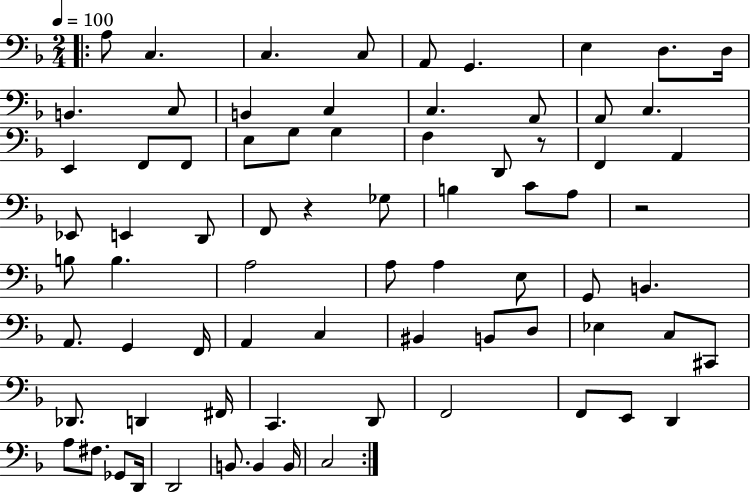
{
  \clef bass
  \numericTimeSignature
  \time 2/4
  \key f \major
  \tempo 4 = 100
  \repeat volta 2 { \bar ".|:" a8 c4. | c4. c8 | a,8 g,4. | e4 d8. d16 | \break b,4. c8 | b,4 c4 | c4. a,8 | a,8 c4. | \break e,4 f,8 f,8 | e8 g8 g4 | f4 d,8 r8 | f,4 a,4 | \break ees,8 e,4 d,8 | f,8 r4 ges8 | b4 c'8 a8 | r2 | \break b8 b4. | a2 | a8 a4 e8 | g,8 b,4. | \break a,8. g,4 f,16 | a,4 c4 | bis,4 b,8 d8 | ees4 c8 cis,8 | \break des,8. d,4 fis,16 | c,4. d,8 | f,2 | f,8 e,8 d,4 | \break a8 fis8. ges,8 d,16 | d,2 | b,8. b,4 b,16 | c2 | \break }
}